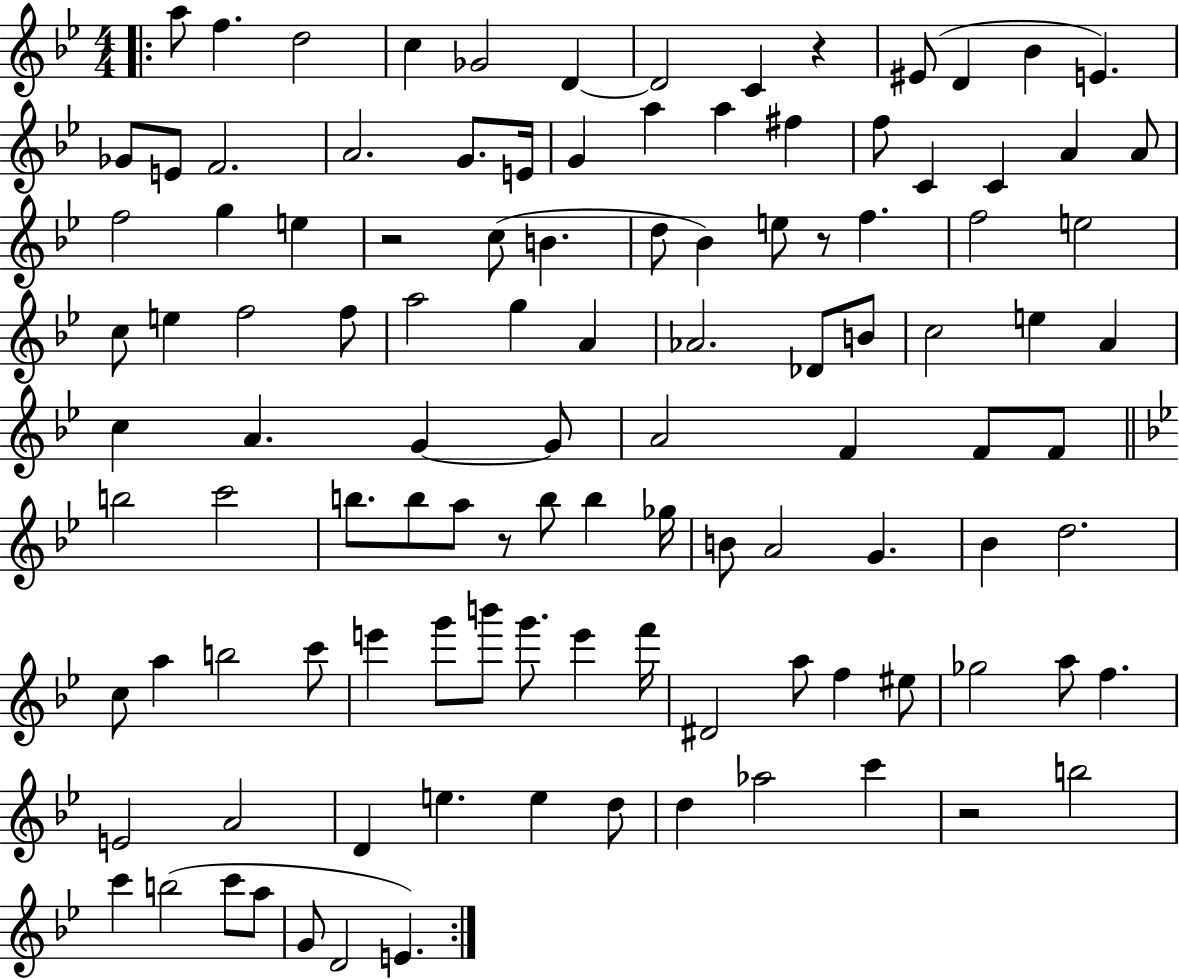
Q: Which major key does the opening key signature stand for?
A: Bb major